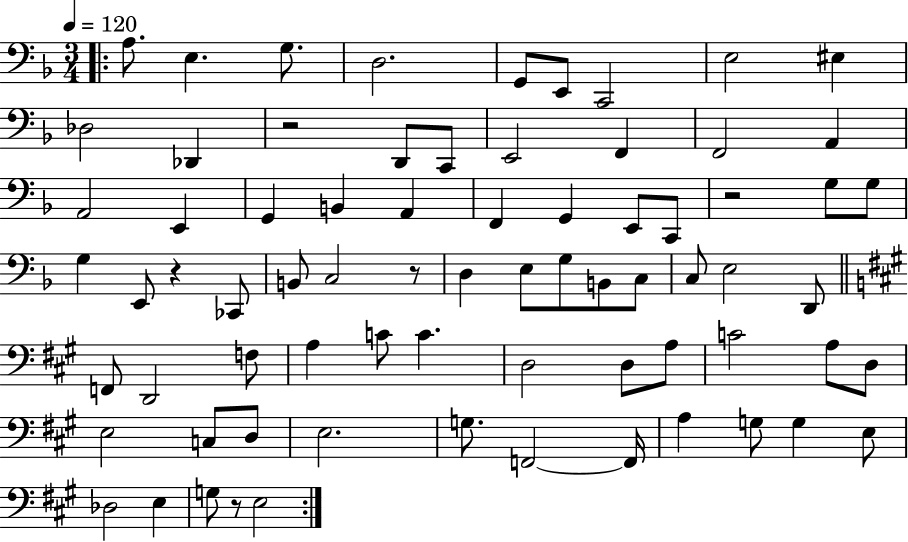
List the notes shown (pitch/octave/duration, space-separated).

A3/e. E3/q. G3/e. D3/h. G2/e E2/e C2/h E3/h E#3/q Db3/h Db2/q R/h D2/e C2/e E2/h F2/q F2/h A2/q A2/h E2/q G2/q B2/q A2/q F2/q G2/q E2/e C2/e R/h G3/e G3/e G3/q E2/e R/q Cb2/e B2/e C3/h R/e D3/q E3/e G3/e B2/e C3/e C3/e E3/h D2/e F2/e D2/h F3/e A3/q C4/e C4/q. D3/h D3/e A3/e C4/h A3/e D3/e E3/h C3/e D3/e E3/h. G3/e. F2/h F2/s A3/q G3/e G3/q E3/e Db3/h E3/q G3/e R/e E3/h